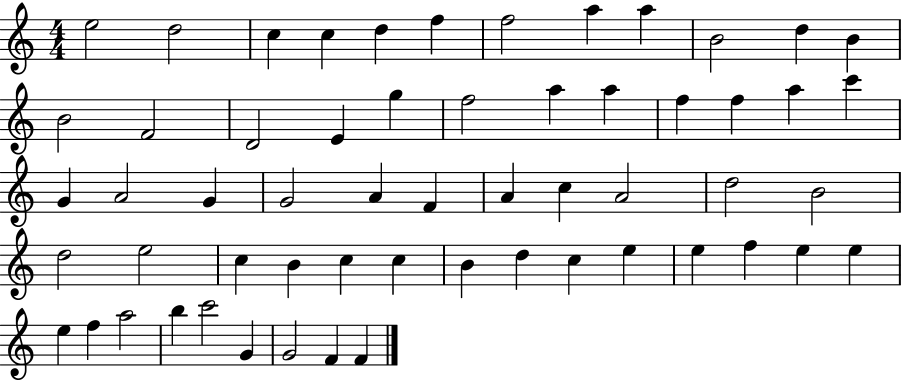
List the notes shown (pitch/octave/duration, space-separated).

E5/h D5/h C5/q C5/q D5/q F5/q F5/h A5/q A5/q B4/h D5/q B4/q B4/h F4/h D4/h E4/q G5/q F5/h A5/q A5/q F5/q F5/q A5/q C6/q G4/q A4/h G4/q G4/h A4/q F4/q A4/q C5/q A4/h D5/h B4/h D5/h E5/h C5/q B4/q C5/q C5/q B4/q D5/q C5/q E5/q E5/q F5/q E5/q E5/q E5/q F5/q A5/h B5/q C6/h G4/q G4/h F4/q F4/q